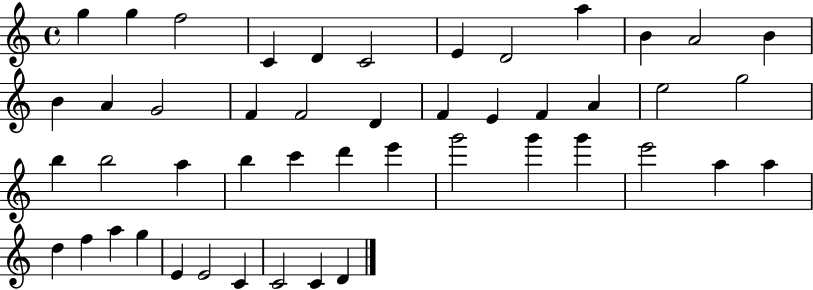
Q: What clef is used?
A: treble